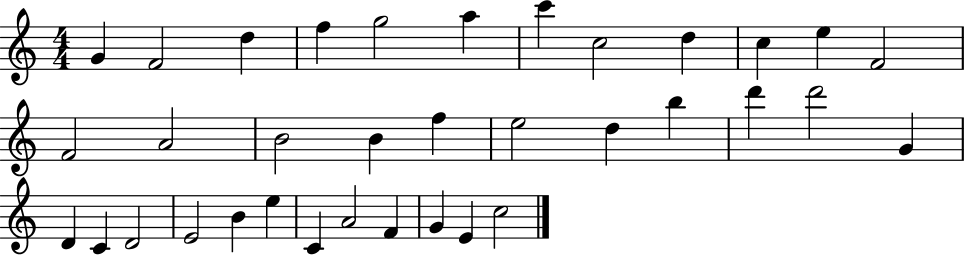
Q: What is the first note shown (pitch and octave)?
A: G4